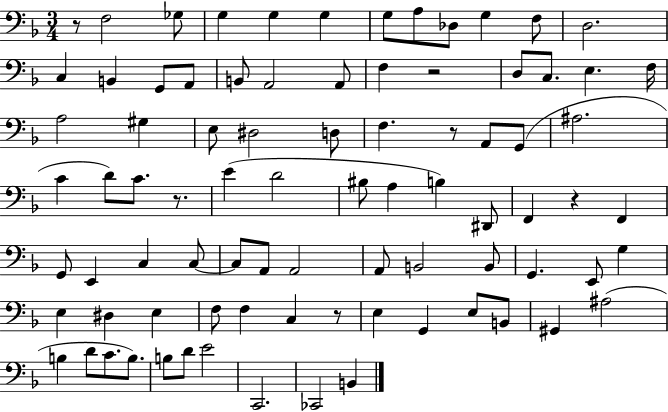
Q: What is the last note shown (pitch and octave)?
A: B2